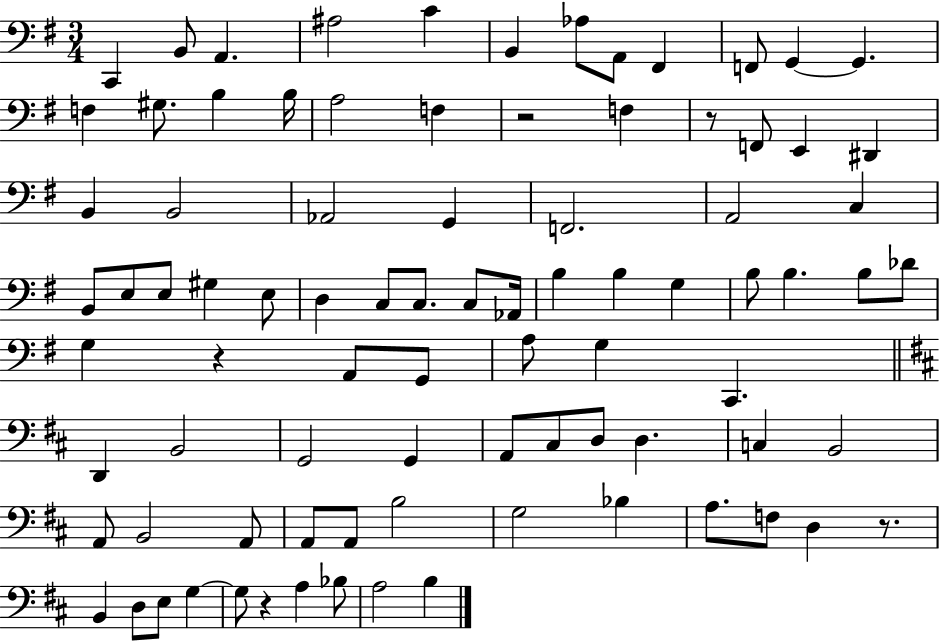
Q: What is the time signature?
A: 3/4